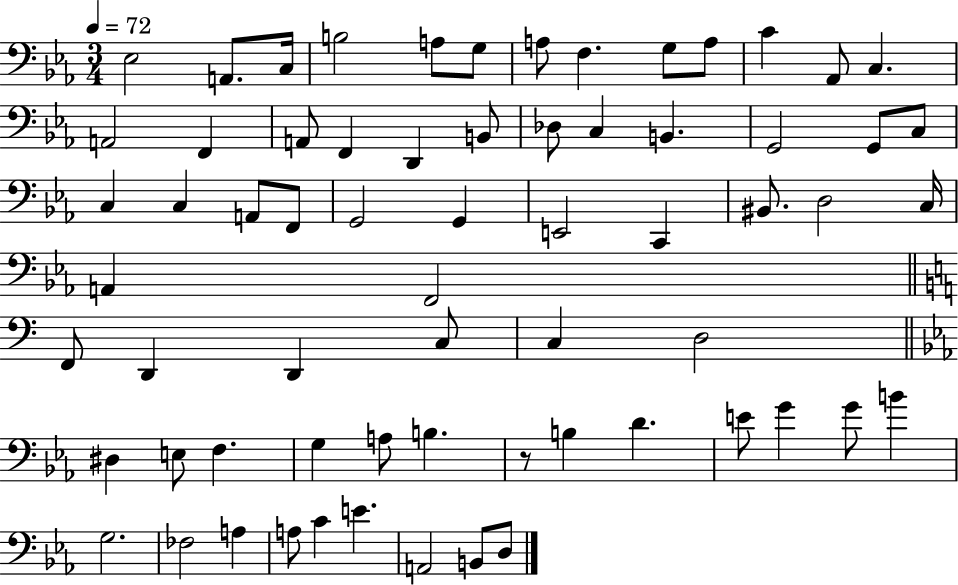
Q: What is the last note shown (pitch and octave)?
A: D3